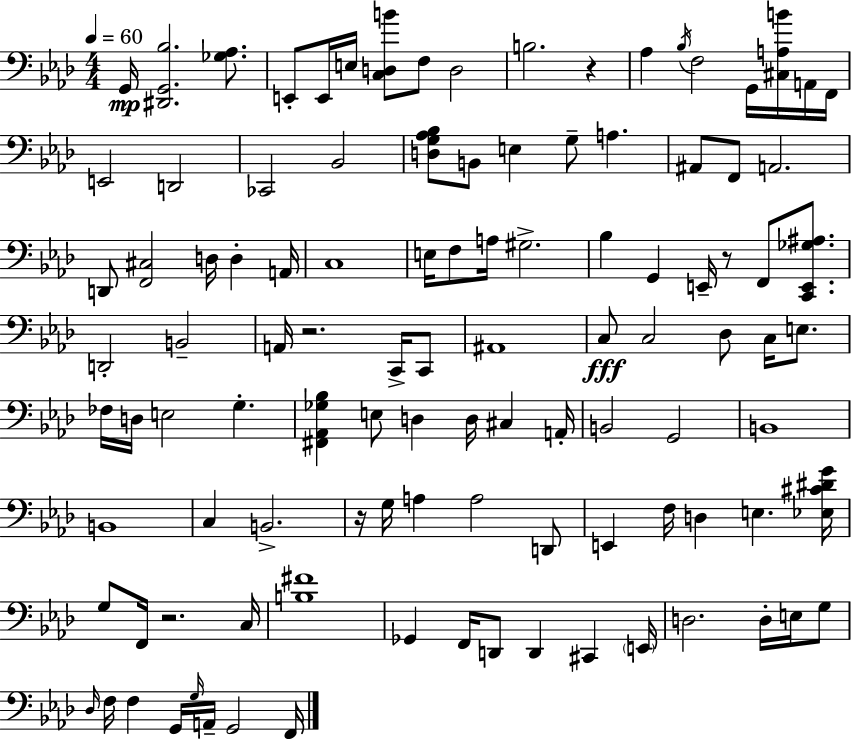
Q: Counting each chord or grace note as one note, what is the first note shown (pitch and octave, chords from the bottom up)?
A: G2